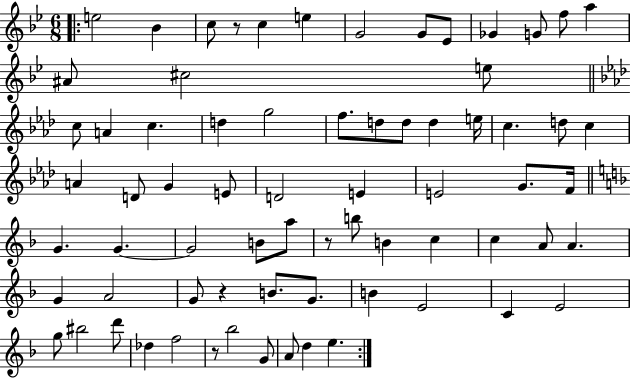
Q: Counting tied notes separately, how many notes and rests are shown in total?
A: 71